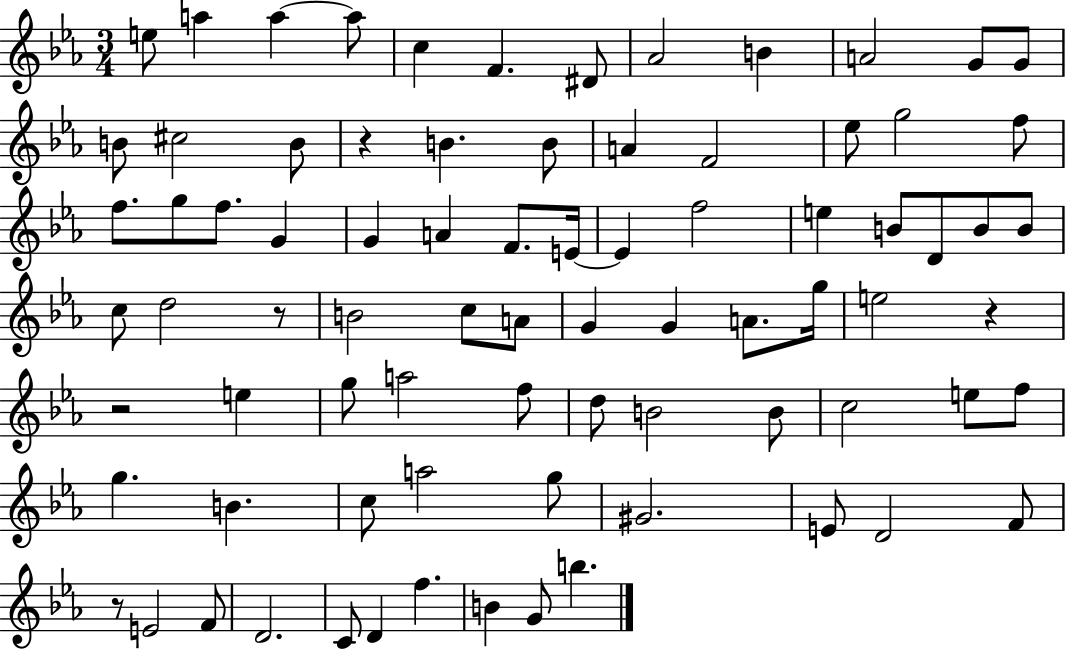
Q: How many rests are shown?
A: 5